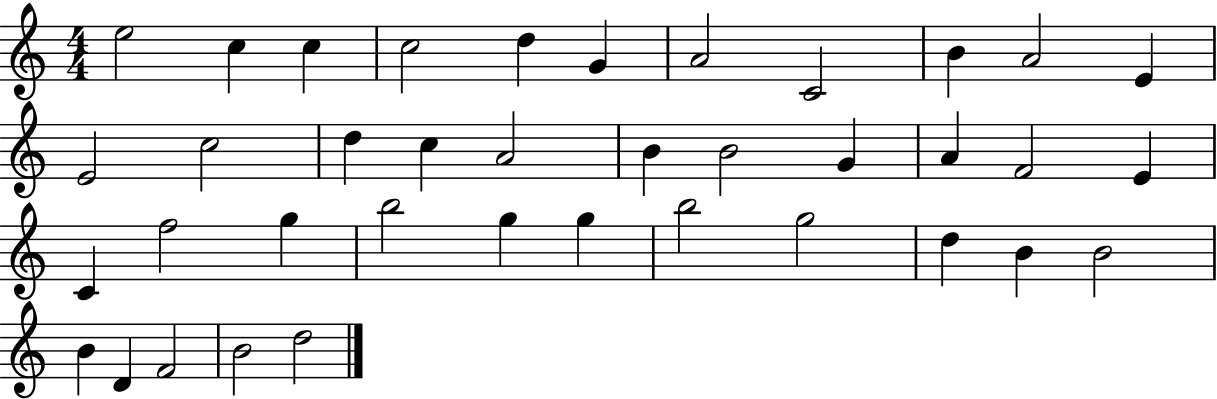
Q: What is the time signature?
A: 4/4